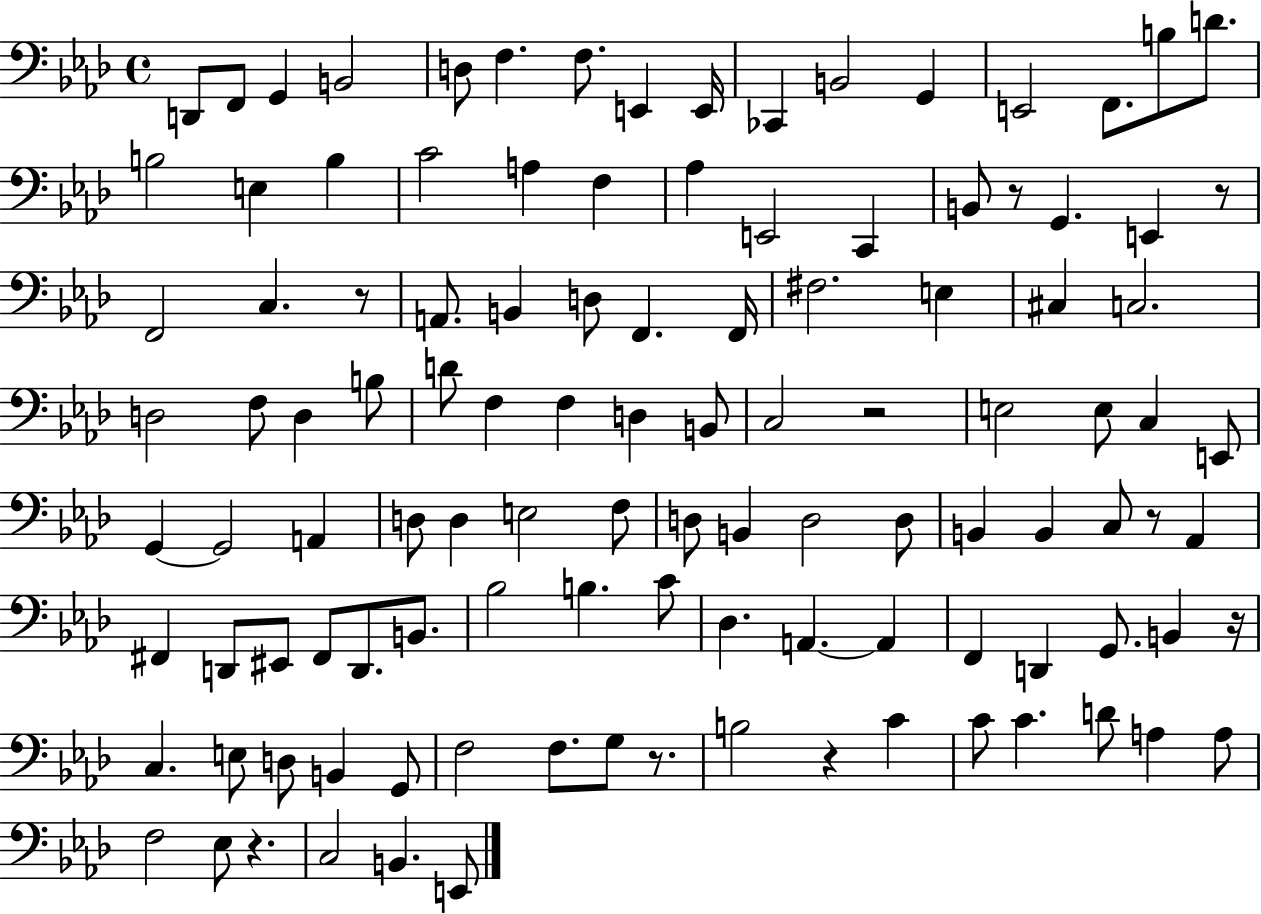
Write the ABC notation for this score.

X:1
T:
M:C
L:1/8
K:Ab clef=bass
=D,, F,, G,,2 =B,,4 | =D, F,3 F,3/2 =E,,2 =E,,/2 | _C,,2 =B,,4 G,,2 | =E,,4 F,,3/2 =B, =D3/2 |
=B,4 =E,2 =B,2 | C4 =A,2 F,2 | A,2 =E,,4 C,,2 | =B,, z G,,3 =E,,2 z |
F,,4 C,3 z | =A,,3/2 =B,,2 =D, F,,3 F,,/2 | ^F,6 =E,2 | ^C,2 =C,6 |
=D,4 F, =D,2 =B, | =D F,2 F,2 =D,2 =B,, | C,4 z4 | =E,4 =E, C,2 =E,, |
G,,2- G,,4 =A,,2 | =D, =D,2 =E,4 F, | =D, =B,,2 =D,4 =D, | =B,,2 =B,,2 C, z A,,2 |
^F,,2 =D,, ^E,, ^F,, =D,,3/2 =B,,3/2 | B,4 =B,3 C | D,3 =A,,3- =A,,2 | F,,2 =D,,2 G,,3/2 =B,,2 z/2 |
C,3 =E, =D, =B,,2 G,, | F,4 F,3/2 G, z3/2 | =B,4 z2 C2 | C C3 =D =A,2 =A, |
F,4 E, z3 | C,4 =B,,3 =E,, |]